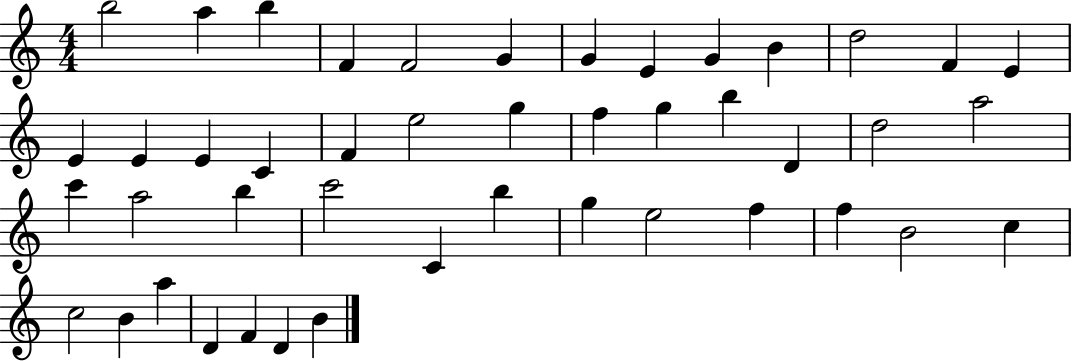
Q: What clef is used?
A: treble